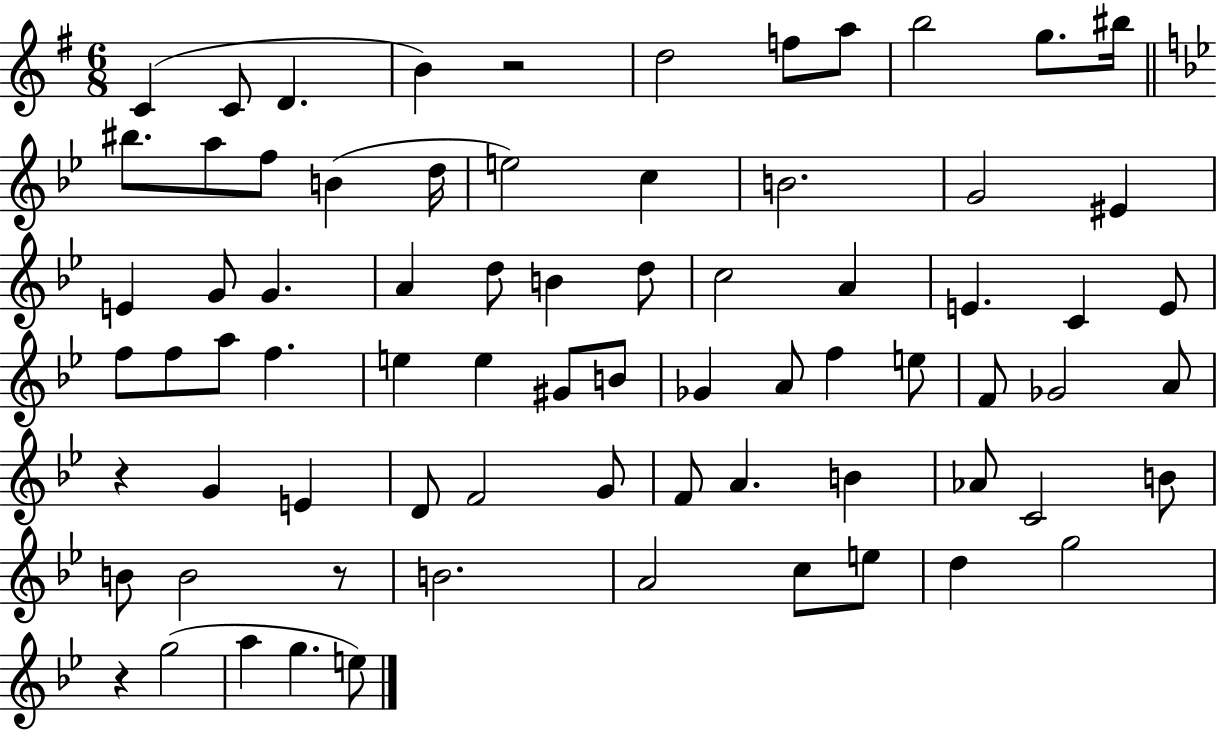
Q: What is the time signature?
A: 6/8